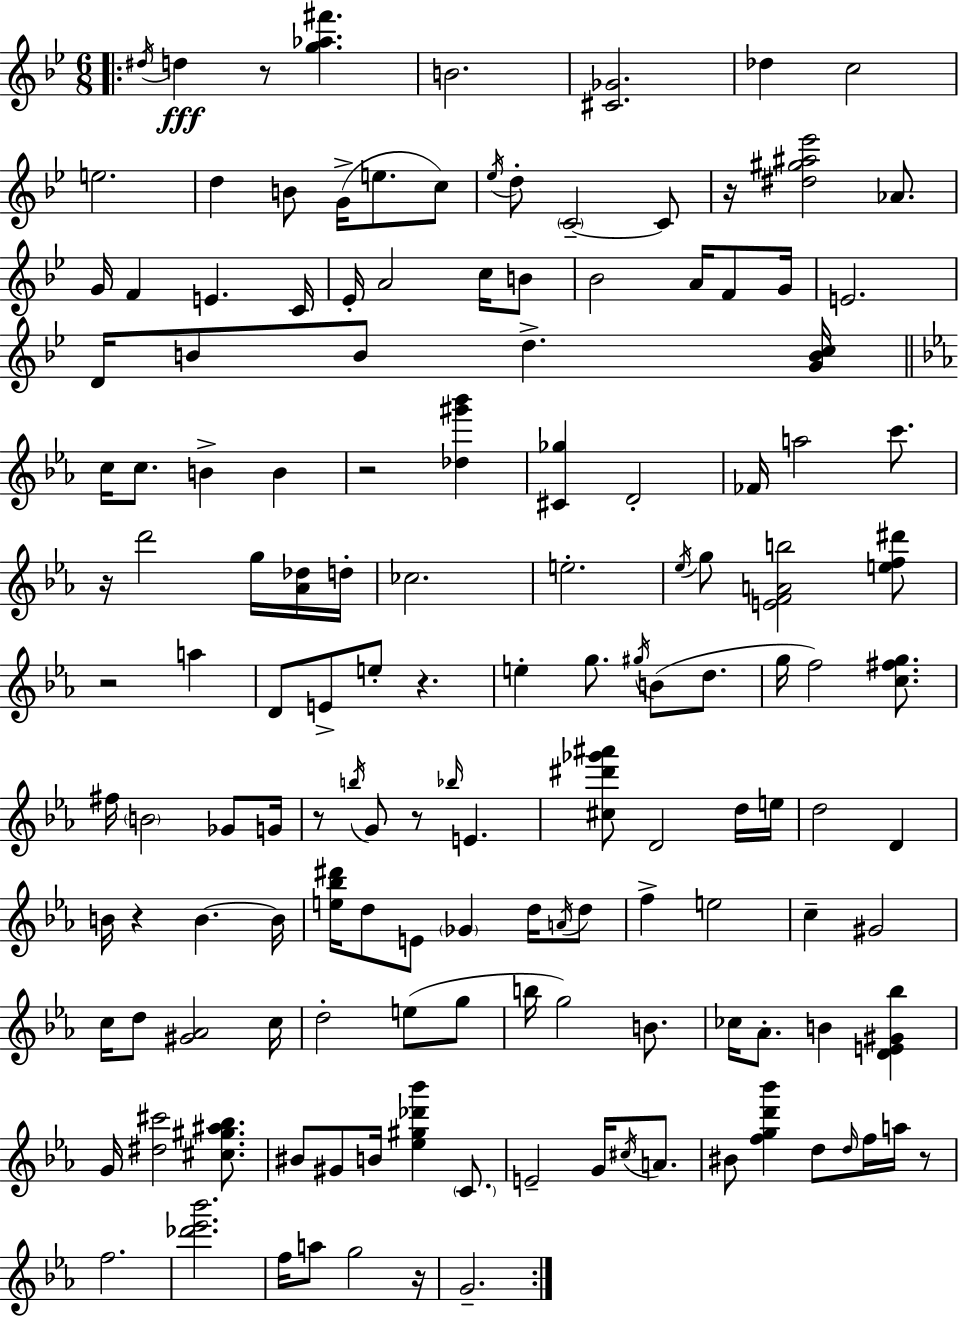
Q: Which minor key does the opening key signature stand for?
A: G minor